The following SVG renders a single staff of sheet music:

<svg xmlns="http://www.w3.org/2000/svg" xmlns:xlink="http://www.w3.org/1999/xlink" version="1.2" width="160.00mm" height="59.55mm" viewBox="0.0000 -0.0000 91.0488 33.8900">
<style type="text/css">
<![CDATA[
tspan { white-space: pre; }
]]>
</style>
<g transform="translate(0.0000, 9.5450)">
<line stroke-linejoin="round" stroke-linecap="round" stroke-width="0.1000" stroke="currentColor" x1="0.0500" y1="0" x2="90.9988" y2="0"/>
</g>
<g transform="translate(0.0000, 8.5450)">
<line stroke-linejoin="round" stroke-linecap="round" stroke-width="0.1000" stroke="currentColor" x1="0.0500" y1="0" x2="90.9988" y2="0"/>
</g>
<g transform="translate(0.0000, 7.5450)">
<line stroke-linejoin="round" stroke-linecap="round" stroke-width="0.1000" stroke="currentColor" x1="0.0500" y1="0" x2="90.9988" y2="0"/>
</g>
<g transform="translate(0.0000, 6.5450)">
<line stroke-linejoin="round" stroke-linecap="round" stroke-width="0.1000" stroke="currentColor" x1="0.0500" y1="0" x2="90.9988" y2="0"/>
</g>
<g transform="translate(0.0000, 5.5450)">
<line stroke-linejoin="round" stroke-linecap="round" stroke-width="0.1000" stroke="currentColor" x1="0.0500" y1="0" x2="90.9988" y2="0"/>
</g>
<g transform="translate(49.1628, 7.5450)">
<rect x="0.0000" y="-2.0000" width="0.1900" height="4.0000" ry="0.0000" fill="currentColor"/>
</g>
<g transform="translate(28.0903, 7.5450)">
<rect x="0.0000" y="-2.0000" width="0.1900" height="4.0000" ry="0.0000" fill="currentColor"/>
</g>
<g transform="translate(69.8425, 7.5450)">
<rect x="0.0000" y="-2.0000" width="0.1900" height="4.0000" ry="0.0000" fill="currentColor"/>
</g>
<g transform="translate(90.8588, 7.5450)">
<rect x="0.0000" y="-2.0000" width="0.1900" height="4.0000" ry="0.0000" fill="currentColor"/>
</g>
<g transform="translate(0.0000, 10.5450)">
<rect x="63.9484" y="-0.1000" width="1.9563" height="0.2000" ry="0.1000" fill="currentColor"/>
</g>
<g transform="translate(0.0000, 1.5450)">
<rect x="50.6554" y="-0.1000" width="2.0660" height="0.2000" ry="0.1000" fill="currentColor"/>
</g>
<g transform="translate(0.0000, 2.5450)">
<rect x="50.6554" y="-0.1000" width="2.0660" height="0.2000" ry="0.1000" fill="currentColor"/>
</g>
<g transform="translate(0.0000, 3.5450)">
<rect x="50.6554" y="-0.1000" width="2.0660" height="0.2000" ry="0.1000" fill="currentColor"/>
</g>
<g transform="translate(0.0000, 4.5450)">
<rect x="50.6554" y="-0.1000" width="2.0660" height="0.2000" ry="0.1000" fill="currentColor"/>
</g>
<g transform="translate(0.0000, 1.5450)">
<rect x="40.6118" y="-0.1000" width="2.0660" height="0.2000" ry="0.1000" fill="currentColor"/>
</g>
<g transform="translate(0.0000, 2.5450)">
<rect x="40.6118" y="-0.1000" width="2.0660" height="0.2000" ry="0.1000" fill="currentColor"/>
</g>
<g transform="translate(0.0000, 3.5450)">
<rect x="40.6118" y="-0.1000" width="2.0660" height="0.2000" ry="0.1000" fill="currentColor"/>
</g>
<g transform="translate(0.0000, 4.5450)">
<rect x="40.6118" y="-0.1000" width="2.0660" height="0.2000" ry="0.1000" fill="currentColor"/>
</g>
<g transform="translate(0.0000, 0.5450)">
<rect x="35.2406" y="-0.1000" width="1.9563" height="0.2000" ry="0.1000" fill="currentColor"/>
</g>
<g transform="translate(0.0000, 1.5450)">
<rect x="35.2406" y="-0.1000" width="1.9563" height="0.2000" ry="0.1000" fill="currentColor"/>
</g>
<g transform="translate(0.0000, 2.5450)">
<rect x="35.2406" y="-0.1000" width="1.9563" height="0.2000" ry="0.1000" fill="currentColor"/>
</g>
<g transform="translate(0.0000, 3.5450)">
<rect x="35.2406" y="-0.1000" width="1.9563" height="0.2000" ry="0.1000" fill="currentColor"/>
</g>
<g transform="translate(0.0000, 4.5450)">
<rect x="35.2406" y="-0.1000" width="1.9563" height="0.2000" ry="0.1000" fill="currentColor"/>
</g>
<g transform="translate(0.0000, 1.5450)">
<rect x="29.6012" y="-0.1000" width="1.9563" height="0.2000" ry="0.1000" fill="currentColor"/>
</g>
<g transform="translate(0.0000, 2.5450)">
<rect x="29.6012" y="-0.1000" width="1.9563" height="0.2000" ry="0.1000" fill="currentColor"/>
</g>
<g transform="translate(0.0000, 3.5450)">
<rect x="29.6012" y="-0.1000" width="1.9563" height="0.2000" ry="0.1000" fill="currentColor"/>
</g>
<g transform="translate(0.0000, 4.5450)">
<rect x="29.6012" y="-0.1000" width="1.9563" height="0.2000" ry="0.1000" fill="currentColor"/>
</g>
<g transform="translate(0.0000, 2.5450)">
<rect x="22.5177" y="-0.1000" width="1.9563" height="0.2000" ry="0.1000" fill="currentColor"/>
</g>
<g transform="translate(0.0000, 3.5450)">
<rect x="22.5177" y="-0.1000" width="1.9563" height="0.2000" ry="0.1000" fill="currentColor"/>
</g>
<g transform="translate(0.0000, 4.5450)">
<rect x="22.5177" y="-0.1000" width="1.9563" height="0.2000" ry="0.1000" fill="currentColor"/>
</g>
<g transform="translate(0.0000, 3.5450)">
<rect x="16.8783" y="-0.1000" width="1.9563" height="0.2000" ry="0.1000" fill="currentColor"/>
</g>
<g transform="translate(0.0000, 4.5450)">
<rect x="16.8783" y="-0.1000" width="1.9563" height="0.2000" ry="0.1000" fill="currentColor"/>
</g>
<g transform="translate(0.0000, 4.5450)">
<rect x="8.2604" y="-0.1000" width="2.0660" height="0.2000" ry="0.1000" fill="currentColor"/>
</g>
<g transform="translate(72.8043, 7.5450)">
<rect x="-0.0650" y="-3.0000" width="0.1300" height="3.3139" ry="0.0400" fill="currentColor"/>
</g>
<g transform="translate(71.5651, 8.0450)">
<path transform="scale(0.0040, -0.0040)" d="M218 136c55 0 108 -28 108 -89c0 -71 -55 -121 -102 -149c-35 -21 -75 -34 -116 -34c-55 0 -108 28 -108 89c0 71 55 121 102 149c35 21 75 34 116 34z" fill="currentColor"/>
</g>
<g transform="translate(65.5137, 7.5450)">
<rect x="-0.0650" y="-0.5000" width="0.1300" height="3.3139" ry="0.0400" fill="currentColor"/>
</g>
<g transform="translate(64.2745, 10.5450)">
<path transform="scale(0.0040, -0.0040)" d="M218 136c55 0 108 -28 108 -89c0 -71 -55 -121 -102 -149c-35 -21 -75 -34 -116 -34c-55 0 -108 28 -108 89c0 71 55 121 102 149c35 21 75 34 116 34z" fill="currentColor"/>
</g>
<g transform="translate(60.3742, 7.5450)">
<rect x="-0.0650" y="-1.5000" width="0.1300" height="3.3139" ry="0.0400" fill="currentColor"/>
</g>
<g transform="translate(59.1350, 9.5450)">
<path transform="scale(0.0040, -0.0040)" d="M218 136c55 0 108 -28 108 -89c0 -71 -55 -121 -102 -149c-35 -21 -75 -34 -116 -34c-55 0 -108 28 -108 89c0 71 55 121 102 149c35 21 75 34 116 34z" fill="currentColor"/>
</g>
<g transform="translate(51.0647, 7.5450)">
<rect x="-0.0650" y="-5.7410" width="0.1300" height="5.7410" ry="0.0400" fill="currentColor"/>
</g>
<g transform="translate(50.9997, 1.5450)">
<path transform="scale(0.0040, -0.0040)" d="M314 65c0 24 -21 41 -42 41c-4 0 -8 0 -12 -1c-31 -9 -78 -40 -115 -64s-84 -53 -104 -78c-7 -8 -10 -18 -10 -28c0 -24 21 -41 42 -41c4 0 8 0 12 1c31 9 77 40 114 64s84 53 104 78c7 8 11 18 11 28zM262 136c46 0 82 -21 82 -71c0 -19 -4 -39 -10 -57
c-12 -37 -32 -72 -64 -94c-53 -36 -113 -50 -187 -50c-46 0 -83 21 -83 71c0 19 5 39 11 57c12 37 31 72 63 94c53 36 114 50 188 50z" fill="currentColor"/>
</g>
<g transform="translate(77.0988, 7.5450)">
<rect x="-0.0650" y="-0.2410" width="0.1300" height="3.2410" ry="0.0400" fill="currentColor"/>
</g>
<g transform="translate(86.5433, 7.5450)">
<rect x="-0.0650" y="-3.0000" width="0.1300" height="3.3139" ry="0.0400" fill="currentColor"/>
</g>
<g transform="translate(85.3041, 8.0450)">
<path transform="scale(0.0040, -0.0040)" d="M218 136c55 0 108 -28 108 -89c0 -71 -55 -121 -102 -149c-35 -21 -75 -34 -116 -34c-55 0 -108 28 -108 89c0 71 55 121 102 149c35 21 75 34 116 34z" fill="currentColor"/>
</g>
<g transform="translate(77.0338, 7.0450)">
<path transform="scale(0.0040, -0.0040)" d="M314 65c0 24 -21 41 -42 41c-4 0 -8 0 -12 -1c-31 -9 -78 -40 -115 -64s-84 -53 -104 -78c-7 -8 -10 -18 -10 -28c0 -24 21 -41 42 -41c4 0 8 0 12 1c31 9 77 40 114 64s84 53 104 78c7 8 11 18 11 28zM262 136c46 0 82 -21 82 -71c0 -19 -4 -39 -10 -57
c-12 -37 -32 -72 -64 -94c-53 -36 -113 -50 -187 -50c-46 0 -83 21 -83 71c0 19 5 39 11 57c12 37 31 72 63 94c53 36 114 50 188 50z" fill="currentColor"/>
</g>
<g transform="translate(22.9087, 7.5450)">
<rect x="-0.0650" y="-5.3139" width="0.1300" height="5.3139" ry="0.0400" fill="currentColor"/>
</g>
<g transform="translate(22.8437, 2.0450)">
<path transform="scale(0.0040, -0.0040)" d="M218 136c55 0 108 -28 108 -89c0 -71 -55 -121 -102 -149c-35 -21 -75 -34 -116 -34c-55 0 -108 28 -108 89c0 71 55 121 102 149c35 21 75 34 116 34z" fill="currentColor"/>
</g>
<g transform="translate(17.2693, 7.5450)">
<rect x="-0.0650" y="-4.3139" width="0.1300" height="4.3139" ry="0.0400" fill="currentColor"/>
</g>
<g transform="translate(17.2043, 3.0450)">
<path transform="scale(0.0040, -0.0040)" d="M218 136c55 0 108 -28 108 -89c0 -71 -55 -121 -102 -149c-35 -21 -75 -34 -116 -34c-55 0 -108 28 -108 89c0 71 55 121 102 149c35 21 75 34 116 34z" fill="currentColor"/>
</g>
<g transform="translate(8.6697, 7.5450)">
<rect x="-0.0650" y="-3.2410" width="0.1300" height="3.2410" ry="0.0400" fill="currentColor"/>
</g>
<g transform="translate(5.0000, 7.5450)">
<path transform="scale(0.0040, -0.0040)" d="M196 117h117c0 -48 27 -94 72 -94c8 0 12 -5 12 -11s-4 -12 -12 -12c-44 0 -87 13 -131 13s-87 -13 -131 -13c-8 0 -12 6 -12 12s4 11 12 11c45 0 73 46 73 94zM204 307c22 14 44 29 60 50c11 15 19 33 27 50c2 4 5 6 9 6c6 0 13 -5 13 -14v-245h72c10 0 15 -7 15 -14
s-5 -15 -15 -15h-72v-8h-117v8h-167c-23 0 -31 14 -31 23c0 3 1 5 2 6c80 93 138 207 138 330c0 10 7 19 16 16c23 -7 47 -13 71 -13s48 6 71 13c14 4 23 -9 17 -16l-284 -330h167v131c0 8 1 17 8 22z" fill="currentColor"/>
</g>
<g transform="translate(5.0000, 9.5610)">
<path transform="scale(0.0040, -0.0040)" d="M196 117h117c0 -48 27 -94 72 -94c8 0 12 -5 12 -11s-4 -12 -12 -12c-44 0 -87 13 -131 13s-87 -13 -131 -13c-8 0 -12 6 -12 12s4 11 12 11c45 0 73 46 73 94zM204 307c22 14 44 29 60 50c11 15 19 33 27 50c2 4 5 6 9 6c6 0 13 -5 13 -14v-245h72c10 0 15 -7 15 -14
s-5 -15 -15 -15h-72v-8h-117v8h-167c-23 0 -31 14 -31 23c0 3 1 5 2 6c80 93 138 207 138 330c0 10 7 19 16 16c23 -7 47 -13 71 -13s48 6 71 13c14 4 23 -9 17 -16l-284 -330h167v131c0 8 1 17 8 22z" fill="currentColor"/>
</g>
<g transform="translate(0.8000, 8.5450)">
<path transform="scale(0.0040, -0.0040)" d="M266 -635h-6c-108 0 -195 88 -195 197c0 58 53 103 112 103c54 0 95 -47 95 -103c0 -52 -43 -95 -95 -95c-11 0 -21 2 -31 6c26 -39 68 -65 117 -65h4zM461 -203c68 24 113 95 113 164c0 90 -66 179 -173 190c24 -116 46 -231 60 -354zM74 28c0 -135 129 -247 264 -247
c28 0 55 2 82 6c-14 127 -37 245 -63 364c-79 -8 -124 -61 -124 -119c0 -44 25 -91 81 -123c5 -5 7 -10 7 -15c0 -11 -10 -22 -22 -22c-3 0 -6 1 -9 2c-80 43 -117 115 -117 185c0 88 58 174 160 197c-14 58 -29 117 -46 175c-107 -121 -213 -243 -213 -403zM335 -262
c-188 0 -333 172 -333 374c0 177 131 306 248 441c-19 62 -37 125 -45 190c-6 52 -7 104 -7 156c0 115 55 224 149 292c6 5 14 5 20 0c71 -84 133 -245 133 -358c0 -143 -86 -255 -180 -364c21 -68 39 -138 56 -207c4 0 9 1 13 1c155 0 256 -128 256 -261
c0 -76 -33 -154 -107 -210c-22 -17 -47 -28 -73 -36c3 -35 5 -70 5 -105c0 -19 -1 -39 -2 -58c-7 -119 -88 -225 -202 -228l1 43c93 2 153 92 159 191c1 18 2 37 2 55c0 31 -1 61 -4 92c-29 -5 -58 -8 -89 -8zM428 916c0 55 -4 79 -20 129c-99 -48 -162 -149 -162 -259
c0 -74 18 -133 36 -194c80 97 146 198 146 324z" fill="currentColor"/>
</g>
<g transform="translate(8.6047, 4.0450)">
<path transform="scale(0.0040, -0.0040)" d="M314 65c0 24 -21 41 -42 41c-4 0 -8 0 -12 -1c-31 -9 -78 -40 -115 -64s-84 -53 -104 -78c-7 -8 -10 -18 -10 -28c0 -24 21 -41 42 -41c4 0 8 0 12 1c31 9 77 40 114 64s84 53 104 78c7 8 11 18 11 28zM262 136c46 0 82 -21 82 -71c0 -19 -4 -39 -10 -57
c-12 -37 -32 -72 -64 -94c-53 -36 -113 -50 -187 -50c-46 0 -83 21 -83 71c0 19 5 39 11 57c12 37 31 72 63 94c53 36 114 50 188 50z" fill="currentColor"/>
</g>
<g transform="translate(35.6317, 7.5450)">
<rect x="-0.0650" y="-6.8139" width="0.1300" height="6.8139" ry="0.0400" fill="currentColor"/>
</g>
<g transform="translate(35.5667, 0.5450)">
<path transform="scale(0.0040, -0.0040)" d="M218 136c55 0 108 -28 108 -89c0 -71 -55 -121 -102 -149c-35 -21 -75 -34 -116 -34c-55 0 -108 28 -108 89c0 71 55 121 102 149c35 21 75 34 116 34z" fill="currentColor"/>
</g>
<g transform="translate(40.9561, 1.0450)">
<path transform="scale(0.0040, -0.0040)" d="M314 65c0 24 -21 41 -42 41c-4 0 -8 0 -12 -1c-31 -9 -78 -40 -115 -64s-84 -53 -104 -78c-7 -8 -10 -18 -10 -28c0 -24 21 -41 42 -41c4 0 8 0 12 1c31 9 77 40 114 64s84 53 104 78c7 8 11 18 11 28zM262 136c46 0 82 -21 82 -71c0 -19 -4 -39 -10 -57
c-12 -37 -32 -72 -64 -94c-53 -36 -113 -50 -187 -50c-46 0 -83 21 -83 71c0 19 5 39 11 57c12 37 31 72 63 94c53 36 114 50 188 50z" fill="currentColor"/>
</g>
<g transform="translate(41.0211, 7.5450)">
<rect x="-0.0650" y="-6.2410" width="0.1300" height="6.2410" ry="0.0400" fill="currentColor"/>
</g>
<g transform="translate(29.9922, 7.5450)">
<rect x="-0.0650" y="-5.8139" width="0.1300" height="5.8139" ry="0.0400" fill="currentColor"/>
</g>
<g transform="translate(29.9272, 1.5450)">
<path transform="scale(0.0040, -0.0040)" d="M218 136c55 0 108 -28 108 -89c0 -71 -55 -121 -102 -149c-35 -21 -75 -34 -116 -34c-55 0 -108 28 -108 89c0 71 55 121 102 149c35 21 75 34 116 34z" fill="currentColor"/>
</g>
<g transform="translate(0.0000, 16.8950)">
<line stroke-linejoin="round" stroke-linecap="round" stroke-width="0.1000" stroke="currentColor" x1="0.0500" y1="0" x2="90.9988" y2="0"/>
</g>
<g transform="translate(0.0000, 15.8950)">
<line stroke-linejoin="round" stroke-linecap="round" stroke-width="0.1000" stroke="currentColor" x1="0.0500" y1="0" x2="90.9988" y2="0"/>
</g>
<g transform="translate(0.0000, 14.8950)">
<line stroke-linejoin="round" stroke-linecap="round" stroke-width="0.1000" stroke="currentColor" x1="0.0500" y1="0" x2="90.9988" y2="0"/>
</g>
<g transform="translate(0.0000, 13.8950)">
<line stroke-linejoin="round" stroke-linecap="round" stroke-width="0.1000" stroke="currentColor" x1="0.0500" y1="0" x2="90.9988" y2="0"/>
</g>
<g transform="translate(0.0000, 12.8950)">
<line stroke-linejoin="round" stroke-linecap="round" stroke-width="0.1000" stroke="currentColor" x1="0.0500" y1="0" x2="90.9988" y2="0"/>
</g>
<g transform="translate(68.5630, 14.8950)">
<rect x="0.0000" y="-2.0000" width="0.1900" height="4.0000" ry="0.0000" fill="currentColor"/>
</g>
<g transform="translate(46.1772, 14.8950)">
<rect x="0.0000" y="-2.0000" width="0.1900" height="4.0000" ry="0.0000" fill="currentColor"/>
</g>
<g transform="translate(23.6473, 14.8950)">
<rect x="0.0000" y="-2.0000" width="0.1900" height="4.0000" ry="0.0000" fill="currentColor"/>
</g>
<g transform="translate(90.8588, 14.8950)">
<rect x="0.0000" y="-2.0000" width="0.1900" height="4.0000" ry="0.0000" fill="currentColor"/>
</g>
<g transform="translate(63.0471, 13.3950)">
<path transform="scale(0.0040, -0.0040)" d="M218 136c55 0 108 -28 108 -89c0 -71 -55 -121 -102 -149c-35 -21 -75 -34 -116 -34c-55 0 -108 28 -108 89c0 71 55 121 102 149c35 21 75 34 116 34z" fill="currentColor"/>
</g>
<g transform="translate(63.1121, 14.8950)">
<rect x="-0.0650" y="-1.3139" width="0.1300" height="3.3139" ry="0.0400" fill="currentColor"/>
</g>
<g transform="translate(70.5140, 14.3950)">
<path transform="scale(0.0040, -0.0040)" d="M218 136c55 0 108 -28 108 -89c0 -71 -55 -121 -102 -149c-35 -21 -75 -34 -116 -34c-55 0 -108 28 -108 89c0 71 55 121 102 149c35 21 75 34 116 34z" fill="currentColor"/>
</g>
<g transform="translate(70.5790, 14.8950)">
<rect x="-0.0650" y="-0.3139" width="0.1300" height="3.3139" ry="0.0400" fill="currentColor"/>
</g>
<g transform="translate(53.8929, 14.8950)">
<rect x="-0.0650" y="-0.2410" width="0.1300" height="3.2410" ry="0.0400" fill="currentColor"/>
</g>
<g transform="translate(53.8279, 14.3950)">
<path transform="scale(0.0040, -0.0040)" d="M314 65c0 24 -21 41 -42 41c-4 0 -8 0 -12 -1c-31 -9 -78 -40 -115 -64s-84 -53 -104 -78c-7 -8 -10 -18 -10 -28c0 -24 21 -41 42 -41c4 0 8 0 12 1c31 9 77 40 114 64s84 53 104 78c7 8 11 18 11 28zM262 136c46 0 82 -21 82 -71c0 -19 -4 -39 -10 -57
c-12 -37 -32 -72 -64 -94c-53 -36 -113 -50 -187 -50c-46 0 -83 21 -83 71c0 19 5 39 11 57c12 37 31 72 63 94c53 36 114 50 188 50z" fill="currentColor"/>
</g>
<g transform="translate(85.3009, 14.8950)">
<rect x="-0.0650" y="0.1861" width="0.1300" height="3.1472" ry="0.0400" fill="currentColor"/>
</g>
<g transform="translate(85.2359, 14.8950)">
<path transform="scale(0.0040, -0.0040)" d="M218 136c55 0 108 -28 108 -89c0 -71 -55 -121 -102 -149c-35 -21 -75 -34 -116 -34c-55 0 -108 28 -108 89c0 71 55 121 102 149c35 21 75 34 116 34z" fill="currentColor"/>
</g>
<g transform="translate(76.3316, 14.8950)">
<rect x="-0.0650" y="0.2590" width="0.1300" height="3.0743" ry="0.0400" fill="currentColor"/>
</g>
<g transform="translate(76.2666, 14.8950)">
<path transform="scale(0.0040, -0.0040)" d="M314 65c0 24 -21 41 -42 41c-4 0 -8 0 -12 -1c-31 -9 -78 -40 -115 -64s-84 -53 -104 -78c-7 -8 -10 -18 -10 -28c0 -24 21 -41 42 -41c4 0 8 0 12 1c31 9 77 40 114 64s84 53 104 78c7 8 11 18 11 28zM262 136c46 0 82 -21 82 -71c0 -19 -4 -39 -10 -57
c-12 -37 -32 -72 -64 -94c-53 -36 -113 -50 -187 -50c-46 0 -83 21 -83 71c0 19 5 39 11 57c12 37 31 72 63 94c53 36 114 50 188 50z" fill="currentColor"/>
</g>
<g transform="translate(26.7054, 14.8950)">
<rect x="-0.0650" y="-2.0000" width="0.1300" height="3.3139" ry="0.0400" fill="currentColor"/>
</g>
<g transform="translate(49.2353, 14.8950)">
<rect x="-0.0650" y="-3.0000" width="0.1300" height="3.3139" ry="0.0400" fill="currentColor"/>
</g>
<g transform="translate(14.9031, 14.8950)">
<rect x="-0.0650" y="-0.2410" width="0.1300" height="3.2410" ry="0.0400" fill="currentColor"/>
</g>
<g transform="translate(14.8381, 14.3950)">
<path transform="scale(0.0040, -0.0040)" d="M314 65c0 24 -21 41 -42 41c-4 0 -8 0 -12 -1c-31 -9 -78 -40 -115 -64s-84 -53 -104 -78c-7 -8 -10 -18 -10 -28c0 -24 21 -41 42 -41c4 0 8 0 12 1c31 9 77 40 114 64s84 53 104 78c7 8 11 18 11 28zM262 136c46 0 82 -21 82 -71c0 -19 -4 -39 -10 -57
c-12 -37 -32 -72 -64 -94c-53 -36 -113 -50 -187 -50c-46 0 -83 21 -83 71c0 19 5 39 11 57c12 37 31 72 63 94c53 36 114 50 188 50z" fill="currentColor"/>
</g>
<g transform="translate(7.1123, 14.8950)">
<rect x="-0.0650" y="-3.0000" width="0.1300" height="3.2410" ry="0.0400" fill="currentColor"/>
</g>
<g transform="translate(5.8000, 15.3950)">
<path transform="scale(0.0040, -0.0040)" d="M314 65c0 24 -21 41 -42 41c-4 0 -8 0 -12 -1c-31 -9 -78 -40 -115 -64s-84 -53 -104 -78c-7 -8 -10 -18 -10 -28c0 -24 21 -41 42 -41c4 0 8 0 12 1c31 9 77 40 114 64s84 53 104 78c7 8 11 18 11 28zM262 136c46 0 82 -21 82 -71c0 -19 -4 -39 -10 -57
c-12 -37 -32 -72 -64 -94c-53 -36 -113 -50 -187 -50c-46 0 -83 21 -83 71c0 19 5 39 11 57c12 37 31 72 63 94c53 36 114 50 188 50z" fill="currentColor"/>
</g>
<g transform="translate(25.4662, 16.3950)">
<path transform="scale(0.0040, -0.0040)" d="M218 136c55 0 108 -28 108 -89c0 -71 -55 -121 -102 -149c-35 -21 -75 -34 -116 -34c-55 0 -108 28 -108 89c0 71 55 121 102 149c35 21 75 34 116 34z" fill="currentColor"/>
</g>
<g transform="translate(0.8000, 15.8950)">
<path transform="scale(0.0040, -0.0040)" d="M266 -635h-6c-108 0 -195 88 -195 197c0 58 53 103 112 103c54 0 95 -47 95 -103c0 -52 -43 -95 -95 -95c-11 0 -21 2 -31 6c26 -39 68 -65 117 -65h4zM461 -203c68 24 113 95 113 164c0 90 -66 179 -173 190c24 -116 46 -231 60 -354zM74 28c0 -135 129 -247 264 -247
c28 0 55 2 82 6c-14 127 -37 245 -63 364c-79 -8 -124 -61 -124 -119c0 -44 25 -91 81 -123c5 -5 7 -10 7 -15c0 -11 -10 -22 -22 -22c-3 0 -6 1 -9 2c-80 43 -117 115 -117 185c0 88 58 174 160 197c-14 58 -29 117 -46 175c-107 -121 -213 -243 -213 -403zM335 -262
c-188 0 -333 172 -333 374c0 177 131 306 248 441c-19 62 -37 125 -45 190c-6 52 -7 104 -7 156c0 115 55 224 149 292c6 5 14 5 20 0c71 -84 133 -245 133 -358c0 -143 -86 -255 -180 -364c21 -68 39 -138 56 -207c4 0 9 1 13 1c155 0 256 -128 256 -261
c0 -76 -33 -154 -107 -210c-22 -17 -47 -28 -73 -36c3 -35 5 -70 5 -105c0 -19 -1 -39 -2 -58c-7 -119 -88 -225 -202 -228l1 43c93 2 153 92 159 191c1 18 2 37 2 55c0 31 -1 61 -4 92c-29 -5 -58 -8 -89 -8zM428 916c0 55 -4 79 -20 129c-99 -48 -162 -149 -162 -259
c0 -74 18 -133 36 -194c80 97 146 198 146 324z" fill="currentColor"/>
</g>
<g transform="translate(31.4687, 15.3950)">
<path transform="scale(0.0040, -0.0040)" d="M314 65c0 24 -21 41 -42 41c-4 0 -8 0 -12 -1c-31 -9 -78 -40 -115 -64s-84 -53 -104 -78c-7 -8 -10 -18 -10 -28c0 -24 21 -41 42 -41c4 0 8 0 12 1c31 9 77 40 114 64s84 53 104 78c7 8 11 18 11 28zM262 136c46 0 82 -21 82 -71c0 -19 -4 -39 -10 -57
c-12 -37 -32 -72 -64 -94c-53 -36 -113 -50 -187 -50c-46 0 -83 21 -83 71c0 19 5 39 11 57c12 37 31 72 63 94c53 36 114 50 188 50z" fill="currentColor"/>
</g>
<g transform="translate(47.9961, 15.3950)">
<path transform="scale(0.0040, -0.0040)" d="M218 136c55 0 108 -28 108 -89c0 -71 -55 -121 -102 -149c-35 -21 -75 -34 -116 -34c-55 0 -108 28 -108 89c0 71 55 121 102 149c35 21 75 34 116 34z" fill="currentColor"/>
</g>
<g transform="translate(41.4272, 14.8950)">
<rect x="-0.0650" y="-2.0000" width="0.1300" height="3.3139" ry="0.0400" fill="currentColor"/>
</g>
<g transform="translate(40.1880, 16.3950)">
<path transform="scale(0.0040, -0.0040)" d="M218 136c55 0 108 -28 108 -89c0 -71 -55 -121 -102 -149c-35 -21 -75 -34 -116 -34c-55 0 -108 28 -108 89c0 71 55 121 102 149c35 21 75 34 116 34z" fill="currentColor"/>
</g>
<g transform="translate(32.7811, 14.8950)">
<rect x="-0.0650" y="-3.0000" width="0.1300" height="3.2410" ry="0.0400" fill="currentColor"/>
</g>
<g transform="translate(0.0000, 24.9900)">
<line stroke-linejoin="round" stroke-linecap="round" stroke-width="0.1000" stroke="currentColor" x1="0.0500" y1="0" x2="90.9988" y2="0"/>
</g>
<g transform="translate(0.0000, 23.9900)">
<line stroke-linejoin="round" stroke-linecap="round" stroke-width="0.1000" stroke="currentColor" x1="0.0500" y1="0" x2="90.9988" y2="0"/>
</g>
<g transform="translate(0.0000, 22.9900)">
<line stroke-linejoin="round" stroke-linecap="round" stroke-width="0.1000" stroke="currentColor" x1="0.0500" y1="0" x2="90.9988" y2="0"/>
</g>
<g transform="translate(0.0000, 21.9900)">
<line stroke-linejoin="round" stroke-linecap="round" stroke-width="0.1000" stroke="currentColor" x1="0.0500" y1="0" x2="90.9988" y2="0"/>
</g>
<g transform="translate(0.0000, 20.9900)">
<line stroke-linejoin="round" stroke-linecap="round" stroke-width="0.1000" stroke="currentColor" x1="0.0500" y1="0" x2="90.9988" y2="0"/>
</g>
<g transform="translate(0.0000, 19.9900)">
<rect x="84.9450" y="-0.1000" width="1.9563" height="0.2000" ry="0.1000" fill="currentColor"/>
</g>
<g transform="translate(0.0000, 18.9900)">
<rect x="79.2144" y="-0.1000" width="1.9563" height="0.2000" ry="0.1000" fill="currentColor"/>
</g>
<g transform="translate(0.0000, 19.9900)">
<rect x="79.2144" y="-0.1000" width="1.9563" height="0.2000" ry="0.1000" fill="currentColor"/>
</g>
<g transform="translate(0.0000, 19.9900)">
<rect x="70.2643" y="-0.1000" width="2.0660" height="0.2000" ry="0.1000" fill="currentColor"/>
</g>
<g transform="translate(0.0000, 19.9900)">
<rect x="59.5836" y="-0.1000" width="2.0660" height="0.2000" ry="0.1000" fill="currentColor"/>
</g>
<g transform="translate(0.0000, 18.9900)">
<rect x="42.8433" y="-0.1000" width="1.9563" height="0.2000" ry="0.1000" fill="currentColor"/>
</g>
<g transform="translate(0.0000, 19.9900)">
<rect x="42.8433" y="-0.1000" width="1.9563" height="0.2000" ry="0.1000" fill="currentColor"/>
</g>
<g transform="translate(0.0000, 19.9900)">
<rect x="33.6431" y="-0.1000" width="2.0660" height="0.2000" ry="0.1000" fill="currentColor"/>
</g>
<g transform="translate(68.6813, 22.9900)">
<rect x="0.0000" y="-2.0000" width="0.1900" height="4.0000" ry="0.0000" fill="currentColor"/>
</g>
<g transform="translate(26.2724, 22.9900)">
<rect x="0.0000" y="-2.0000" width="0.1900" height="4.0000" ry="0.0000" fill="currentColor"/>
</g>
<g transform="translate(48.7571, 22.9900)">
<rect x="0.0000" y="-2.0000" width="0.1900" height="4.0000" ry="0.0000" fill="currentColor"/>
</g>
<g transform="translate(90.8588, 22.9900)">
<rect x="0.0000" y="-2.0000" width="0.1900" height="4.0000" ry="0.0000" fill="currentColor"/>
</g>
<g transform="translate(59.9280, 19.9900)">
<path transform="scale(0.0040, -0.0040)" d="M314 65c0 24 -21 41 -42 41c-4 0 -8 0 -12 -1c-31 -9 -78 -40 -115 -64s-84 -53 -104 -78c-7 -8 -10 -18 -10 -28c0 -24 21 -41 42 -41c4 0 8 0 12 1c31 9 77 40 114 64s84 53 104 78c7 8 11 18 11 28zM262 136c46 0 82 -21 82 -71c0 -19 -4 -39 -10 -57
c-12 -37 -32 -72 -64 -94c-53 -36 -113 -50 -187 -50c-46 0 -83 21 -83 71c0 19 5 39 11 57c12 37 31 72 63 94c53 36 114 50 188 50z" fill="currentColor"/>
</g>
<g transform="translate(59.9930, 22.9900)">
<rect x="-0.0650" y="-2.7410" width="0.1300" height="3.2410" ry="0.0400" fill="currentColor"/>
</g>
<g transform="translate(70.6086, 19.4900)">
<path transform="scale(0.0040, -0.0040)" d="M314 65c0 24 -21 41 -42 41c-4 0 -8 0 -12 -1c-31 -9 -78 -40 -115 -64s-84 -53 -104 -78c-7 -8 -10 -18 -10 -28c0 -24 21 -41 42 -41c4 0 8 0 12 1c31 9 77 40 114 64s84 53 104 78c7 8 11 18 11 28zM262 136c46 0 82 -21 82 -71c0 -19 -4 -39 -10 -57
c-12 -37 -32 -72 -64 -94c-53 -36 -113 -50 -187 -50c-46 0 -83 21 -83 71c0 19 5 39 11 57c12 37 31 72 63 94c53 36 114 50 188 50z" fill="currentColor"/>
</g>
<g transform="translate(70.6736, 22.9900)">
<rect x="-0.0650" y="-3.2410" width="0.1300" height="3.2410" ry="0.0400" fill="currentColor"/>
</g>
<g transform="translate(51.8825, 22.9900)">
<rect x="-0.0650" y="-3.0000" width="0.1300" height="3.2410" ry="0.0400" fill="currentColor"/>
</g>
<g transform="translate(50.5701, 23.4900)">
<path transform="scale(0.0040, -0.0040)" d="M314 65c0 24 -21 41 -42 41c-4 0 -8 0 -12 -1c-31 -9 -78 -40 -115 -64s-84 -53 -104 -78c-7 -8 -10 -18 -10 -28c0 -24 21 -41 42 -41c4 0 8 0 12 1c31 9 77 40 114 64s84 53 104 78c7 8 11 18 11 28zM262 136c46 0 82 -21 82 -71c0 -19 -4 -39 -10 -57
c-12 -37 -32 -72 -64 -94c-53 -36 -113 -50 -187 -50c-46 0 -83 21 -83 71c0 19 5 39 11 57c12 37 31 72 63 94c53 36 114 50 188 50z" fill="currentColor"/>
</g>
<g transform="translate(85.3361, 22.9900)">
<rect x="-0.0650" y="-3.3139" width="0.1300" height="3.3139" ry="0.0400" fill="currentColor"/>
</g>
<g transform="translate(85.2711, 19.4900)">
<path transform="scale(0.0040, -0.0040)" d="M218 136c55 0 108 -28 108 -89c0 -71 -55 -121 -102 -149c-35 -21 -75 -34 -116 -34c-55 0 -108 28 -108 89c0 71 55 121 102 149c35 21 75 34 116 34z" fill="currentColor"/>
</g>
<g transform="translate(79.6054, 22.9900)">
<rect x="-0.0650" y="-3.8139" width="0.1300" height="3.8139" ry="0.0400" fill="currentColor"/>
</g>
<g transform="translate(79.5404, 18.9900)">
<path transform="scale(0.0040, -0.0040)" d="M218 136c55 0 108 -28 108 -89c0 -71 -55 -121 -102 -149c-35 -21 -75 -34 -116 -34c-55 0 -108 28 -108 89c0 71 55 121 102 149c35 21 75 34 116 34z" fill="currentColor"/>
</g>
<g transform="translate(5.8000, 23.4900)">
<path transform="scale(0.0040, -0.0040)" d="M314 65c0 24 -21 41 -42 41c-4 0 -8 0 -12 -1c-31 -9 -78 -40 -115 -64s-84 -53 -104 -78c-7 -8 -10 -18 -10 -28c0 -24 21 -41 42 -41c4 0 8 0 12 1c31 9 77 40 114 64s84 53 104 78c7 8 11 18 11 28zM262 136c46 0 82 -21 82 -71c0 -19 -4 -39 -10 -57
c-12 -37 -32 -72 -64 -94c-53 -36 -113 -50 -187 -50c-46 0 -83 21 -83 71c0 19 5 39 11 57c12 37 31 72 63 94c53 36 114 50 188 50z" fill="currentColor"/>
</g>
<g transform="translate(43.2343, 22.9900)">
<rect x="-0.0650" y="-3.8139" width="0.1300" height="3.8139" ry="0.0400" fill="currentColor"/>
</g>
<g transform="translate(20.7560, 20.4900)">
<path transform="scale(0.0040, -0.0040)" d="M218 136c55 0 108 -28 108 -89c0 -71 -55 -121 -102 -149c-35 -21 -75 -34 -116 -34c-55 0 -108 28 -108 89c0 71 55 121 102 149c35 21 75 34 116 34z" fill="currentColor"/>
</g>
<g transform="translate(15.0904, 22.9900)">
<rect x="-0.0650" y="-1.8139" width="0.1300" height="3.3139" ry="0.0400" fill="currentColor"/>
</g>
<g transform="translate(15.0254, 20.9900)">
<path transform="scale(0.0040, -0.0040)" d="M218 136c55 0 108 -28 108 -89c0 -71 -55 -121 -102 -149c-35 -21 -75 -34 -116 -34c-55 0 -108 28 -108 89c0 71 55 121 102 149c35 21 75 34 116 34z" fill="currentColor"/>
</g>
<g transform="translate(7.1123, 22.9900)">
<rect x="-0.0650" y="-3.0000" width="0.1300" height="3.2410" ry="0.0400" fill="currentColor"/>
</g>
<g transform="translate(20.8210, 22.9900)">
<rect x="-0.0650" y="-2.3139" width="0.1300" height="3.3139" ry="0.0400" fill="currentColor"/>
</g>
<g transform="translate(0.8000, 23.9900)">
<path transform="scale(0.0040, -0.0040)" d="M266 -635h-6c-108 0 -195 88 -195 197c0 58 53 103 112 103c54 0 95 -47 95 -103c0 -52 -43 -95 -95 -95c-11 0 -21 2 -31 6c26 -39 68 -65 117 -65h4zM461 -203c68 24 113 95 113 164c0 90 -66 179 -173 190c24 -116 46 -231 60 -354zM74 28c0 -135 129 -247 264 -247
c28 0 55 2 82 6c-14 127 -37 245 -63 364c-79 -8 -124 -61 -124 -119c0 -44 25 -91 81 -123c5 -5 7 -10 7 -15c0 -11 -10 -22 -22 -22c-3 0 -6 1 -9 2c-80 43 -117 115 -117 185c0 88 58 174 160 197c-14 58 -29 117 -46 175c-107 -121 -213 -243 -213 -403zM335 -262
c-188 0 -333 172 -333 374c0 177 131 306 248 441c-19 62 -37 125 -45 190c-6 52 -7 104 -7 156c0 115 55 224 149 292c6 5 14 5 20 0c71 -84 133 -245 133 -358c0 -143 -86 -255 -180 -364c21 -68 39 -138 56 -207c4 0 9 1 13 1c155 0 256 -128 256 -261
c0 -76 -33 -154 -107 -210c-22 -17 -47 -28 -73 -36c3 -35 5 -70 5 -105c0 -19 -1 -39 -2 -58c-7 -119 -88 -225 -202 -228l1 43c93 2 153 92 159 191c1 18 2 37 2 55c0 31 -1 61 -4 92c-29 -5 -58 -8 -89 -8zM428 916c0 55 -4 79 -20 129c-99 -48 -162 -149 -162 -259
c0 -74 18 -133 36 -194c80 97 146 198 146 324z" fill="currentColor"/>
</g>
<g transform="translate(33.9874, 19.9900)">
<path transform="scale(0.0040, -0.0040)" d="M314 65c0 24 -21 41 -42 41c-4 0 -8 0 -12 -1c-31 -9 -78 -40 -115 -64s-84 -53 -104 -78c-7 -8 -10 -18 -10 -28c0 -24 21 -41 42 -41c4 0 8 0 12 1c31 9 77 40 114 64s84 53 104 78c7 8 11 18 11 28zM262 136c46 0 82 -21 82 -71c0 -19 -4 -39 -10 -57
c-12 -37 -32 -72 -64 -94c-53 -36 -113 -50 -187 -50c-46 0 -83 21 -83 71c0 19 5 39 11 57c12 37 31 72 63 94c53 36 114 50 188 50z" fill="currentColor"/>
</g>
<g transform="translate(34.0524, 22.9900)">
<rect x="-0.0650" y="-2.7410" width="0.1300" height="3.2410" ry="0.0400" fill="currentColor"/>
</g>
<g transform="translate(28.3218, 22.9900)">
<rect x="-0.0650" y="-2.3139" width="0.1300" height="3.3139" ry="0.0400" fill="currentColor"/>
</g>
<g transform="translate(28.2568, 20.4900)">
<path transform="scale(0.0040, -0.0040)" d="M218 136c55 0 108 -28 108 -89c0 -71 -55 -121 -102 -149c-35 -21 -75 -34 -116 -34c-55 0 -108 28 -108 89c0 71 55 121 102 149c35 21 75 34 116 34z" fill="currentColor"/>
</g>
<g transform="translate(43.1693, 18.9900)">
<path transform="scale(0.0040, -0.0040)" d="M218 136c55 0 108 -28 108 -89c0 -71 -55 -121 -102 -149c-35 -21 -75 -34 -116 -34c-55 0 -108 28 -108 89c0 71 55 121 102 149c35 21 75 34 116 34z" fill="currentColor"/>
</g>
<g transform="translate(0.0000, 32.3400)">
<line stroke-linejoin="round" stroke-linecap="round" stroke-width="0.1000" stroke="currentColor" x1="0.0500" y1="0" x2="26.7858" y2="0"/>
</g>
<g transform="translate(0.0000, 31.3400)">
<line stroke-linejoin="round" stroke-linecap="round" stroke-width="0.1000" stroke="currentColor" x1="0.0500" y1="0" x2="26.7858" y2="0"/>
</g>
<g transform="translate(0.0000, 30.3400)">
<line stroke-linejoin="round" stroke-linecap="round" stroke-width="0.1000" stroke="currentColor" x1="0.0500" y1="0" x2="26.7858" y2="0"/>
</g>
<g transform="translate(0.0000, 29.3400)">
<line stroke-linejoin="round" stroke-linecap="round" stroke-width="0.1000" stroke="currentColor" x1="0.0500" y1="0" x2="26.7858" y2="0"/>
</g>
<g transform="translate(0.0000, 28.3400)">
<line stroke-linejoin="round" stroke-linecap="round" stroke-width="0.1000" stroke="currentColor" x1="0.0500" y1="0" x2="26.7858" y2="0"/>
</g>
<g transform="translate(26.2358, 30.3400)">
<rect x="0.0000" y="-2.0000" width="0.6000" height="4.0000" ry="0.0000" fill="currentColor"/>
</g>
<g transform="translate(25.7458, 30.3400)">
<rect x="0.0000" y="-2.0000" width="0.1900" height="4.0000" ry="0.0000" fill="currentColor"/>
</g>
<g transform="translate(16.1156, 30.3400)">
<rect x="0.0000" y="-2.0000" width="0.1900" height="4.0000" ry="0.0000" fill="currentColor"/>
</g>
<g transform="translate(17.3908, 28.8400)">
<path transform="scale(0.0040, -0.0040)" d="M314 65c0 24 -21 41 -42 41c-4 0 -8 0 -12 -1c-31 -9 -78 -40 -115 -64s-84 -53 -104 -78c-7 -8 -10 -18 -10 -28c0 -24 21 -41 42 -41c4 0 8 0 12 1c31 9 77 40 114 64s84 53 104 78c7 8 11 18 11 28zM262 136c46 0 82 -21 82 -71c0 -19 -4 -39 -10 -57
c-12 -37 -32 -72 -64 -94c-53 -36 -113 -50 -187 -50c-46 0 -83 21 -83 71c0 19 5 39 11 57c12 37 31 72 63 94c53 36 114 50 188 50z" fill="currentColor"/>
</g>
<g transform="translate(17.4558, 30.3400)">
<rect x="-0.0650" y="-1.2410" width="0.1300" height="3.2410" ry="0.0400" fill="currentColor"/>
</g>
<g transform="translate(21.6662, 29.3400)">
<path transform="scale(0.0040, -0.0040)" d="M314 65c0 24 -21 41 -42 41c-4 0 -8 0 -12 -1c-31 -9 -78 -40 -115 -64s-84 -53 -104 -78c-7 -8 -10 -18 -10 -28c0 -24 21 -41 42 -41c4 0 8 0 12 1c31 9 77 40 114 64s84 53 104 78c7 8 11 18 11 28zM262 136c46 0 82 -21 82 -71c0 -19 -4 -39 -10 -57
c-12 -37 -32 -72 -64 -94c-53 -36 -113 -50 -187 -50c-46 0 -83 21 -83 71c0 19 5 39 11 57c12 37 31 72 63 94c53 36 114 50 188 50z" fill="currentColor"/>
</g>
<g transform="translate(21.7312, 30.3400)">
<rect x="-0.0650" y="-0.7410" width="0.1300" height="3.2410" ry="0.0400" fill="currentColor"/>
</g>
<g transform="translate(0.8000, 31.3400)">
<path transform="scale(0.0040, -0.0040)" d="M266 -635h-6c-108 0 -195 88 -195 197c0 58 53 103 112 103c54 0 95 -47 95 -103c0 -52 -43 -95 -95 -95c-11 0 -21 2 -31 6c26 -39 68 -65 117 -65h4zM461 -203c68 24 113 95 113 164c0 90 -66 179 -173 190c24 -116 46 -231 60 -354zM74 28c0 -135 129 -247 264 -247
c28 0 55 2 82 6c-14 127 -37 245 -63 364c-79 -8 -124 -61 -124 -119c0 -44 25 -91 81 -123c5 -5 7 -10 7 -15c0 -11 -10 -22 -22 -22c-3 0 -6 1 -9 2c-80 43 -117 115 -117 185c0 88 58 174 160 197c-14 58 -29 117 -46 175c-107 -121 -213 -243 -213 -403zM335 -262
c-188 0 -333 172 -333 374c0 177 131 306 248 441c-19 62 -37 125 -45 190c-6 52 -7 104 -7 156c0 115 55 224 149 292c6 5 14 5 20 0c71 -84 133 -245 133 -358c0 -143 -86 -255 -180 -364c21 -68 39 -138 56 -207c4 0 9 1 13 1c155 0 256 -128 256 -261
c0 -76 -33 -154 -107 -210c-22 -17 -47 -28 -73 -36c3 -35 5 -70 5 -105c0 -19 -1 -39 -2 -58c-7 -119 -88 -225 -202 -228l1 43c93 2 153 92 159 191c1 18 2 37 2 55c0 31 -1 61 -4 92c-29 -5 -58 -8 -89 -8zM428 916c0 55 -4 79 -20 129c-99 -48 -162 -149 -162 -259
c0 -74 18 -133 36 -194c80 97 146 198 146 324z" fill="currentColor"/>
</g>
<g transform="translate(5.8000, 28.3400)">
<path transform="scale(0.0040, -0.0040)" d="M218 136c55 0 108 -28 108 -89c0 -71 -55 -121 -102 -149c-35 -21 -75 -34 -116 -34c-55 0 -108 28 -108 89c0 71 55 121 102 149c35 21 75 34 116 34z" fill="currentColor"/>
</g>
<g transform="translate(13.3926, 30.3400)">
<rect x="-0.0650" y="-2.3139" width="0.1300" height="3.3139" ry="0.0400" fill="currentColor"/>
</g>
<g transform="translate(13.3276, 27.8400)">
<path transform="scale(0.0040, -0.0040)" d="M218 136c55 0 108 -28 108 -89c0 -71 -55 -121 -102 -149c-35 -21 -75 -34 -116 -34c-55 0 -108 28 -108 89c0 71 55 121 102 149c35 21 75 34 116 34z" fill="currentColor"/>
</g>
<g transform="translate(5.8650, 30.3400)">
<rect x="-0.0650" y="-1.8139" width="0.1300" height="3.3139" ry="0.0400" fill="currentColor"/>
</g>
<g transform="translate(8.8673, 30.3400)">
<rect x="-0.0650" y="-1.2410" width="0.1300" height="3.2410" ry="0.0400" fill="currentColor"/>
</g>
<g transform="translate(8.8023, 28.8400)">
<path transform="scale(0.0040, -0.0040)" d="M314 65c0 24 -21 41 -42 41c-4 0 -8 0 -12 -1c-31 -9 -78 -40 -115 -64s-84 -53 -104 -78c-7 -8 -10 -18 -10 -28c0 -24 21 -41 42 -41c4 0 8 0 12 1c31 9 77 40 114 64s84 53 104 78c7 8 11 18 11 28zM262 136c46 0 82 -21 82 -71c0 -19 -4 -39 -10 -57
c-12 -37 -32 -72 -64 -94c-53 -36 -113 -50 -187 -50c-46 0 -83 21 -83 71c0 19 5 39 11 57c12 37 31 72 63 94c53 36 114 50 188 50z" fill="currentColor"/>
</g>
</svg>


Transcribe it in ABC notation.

X:1
T:
M:4/4
L:1/8
K:C
b4 d'2 f'2 | g'2 b'2 a'4 | g'4 E2 C2 | A2 c4 A2 |
A4 c4 | F2 A4 F2 | A2 c4 e2 | c2 B4 B2 |
A4 f2 g2 | g2 a4 c'2 | A4 a4 | b4 c'2 b2 |
f2 e4 g2 | e4 d4 |]